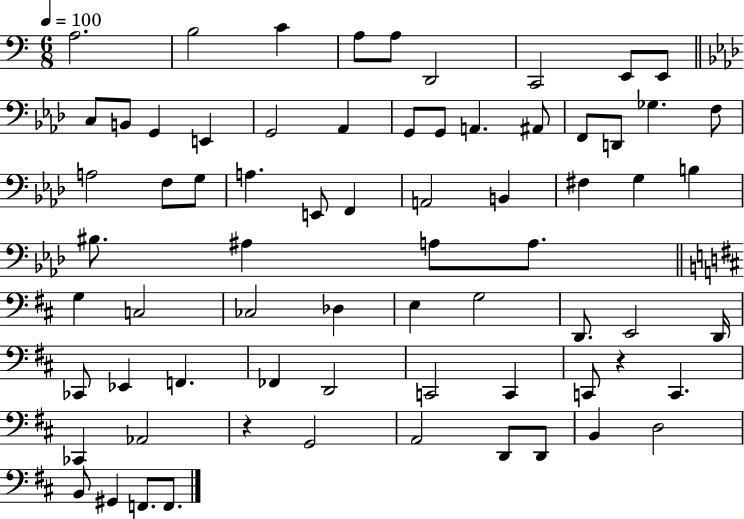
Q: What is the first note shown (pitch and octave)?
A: A3